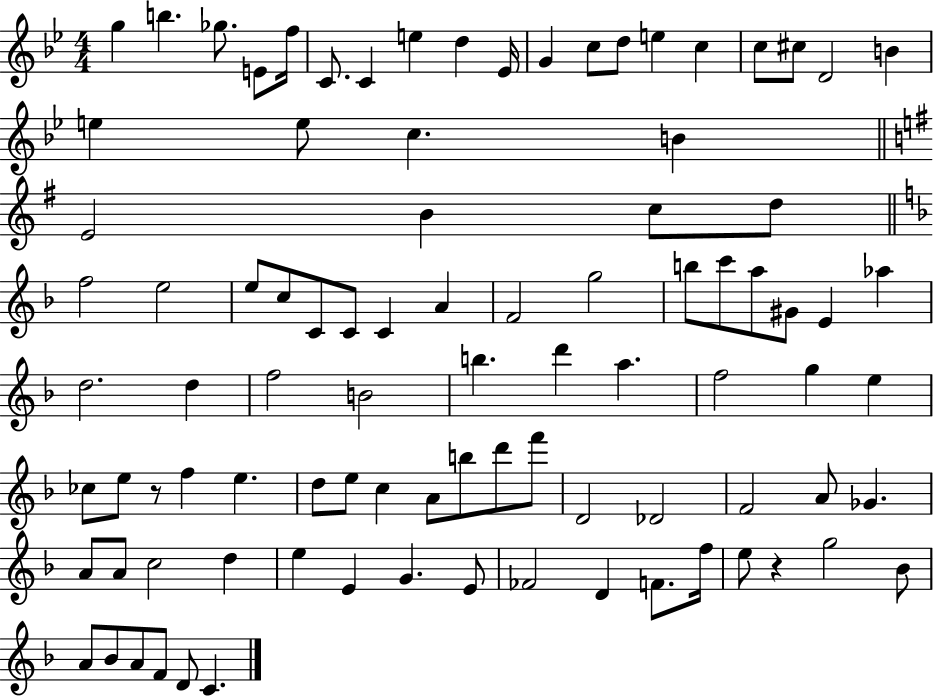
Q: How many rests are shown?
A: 2